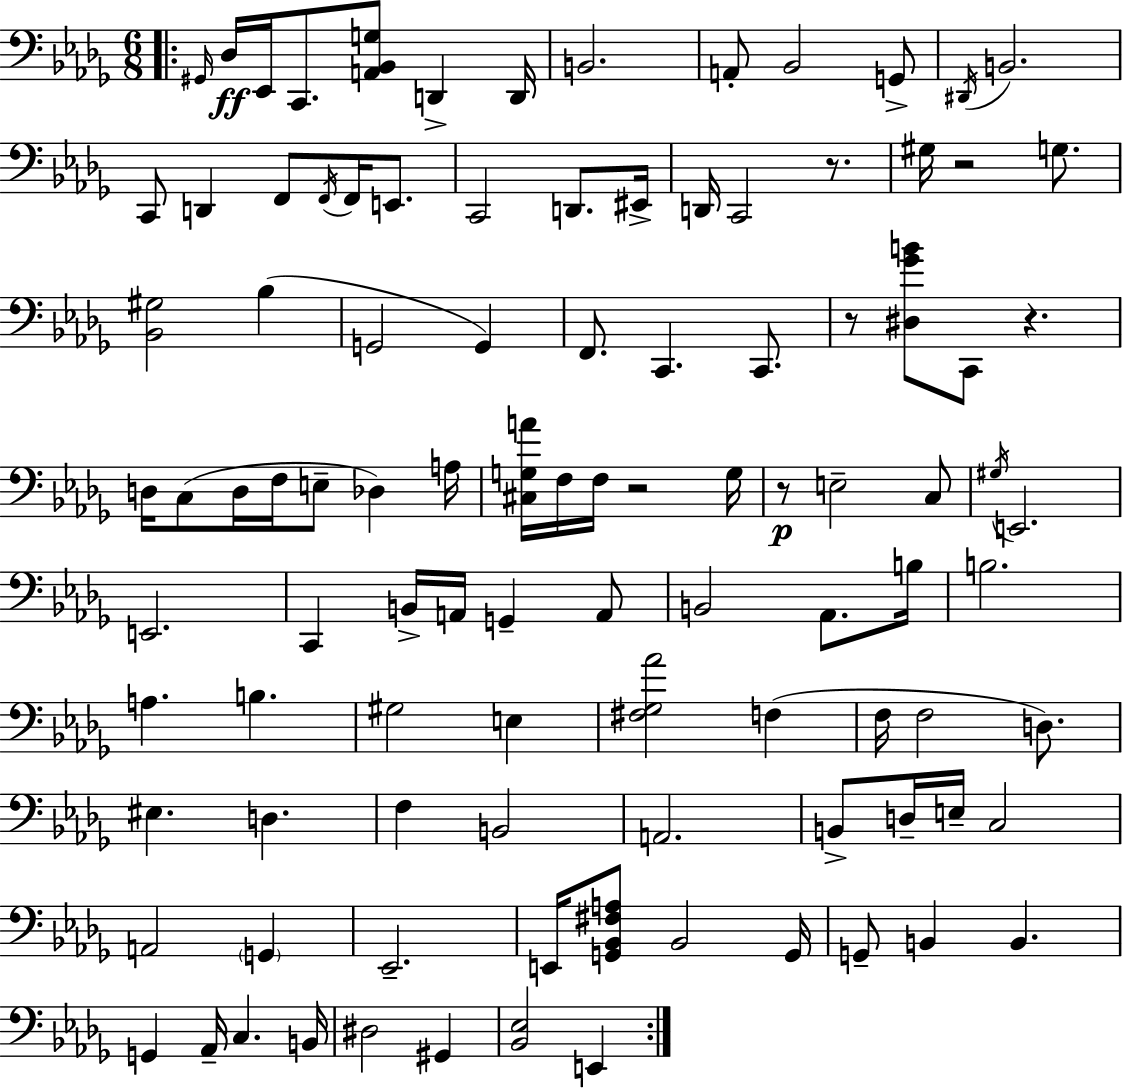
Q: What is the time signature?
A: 6/8